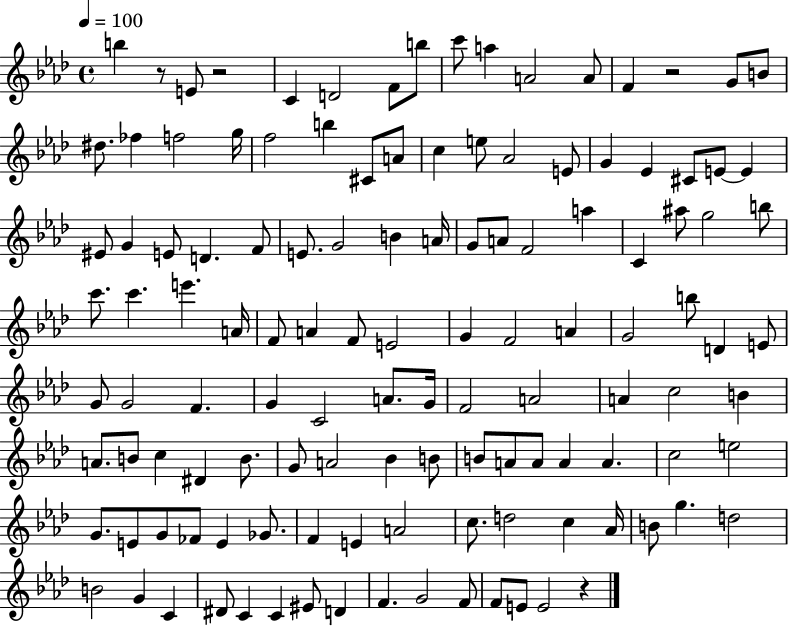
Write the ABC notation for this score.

X:1
T:
M:C
L:1/8
Q:1/4=100
K:Ab
=b2 z =E z4 | C2 =D4 F =b | c' =a2 =A4 =A | F2 z4 G =B |
^d3/2 _f2 =f4 g/2 | f4 =b2 ^C =A | c2 =e A4 =E | G2 E2 ^C =E- =E2 |
^E G2 =E =D3 F | =E3/2 G4 =B2 =A/2 | G =A F4 =a2 | C2 ^a g4 =b |
c'3/2 c'3 =e'3 =A/2 | F =A2 F =E4 | G2 F4 =A2 | G4 =b =D2 =E |
G G4 F3 | G2 C4 =A3/2 G/2 | F4 =A4 | =A2 c4 =B2 |
=A3/2 =B c2 ^D2 =B3/2 | G =A4 B2 =B | =B =A =A =A2 =A3 | c4 =e4 |
G3/2 =E G _F =E2 _G3/2 | F2 =E2 =A4 | c3/2 =d4 c2 A/2 | =B g3 =d4 |
=B4 G2 C2 | ^D C2 C2 ^E =D2 | F3 G4 F | F =E =E4 z2 |]